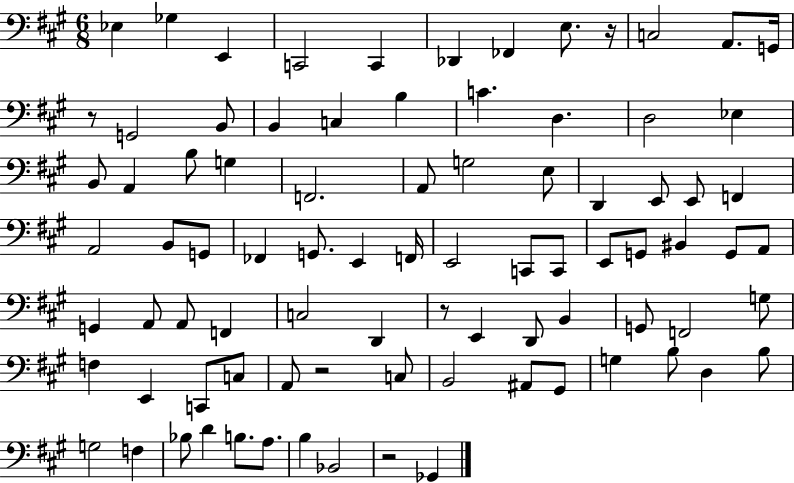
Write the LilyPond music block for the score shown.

{
  \clef bass
  \numericTimeSignature
  \time 6/8
  \key a \major
  ees4 ges4 e,4 | c,2 c,4 | des,4 fes,4 e8. r16 | c2 a,8. g,16 | \break r8 g,2 b,8 | b,4 c4 b4 | c'4. d4. | d2 ees4 | \break b,8 a,4 b8 g4 | f,2. | a,8 g2 e8 | d,4 e,8 e,8 f,4 | \break a,2 b,8 g,8 | fes,4 g,8. e,4 f,16 | e,2 c,8 c,8 | e,8 g,8 bis,4 g,8 a,8 | \break g,4 a,8 a,8 f,4 | c2 d,4 | r8 e,4 d,8 b,4 | g,8 f,2 g8 | \break f4 e,4 c,8 c8 | a,8 r2 c8 | b,2 ais,8 gis,8 | g4 b8 d4 b8 | \break g2 f4 | bes8 d'4 b8. a8. | b4 bes,2 | r2 ges,4 | \break \bar "|."
}